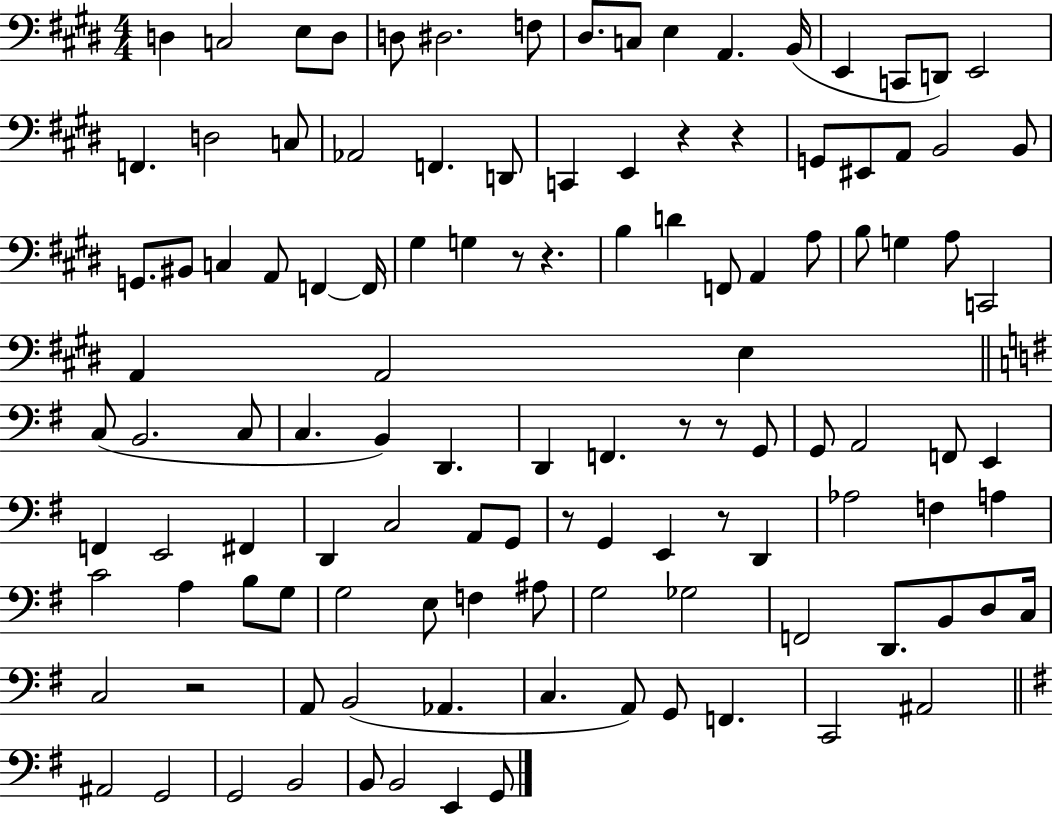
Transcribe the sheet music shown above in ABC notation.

X:1
T:
M:4/4
L:1/8
K:E clef=bass
=D,2 =C,4 E, =D, | =D, ^D,6 =F, | D,3/2 =C, E,2 A,,3 (B,,/2 | E,,2 =C,, =D,,) E,,4 |
=F,,3 =D,4 =C, | _A,,4 =F,,3 =D,, | =C,,2 E,,2 z2 z2 | =G,, ^E,, A,, B,,4 B,, |
=G,,3/2 ^B,, =C,2 A,, =F,,2- =F,,/2 | G,2 =G,2 z z3 | B,2 =D2 =F,, A,,2 A, | B, =G,2 A, =C,,4 |
A,,2 A,,4 E,2 ||
K:Em clef=bass
(C, B,,6 C, | C,3 B,,2) D,,3 | D,,2 =F,,3 z z G,, | G,, A,,4 =F,, E,,2 |
=F,,2 E,,4 ^F,,2 | D,,2 C,4 A,, G,, | z G,,2 E,,2 z D,,2 | _A,4 =F,2 =A,2 |
C4 A,2 B, G, | G,4 E, =F,2 ^A, | G,4 _G,4 | =F,,4 D,,3/2 B,, D, C,/2 |
C,4 z4 | A,, (B,,4 _A,,3 | C,3 A,,) G,, =F,,3 | C,,4 ^A,,4 ||
K:Em clef=bass
^A,,4 G,,4 | G,,4 B,,4 | B,, B,,4 E,,2 G,, |]